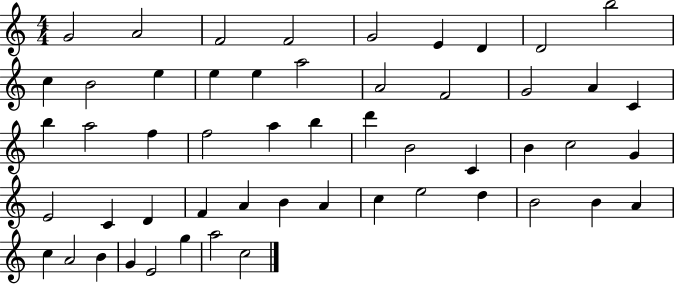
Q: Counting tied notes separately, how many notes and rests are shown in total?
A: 53